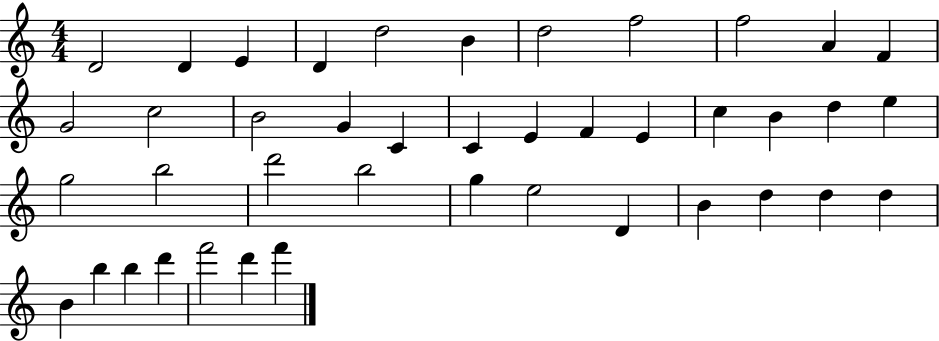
{
  \clef treble
  \numericTimeSignature
  \time 4/4
  \key c \major
  d'2 d'4 e'4 | d'4 d''2 b'4 | d''2 f''2 | f''2 a'4 f'4 | \break g'2 c''2 | b'2 g'4 c'4 | c'4 e'4 f'4 e'4 | c''4 b'4 d''4 e''4 | \break g''2 b''2 | d'''2 b''2 | g''4 e''2 d'4 | b'4 d''4 d''4 d''4 | \break b'4 b''4 b''4 d'''4 | f'''2 d'''4 f'''4 | \bar "|."
}